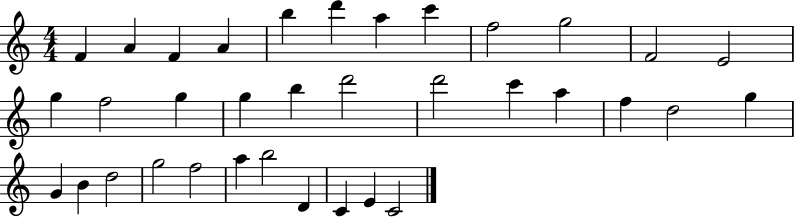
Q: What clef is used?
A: treble